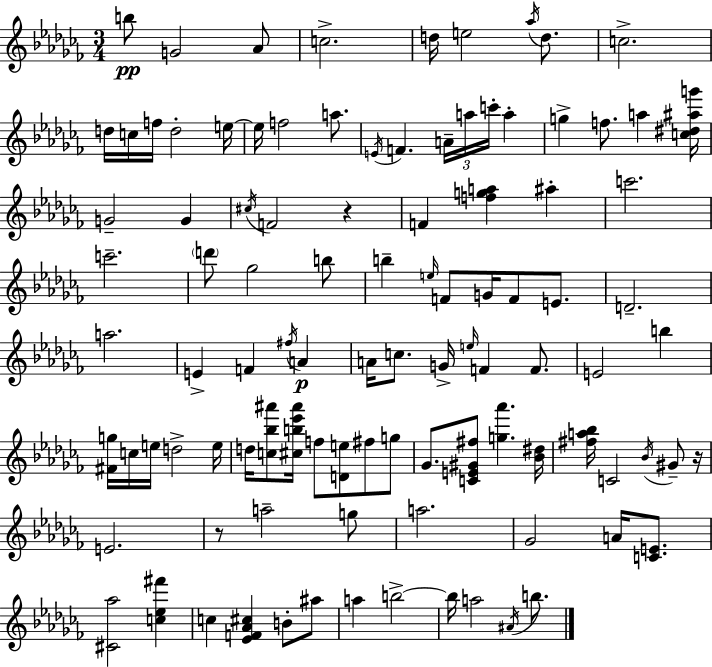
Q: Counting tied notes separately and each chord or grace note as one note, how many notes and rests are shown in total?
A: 101